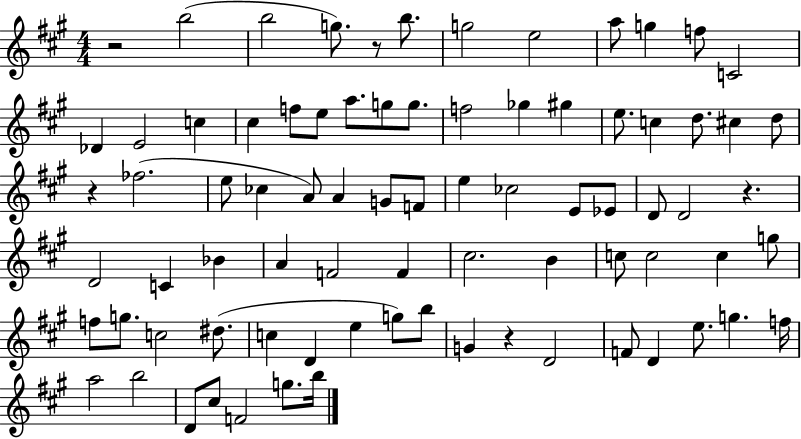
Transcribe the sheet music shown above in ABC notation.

X:1
T:
M:4/4
L:1/8
K:A
z4 (b4 | b4 =g3/2) z b3/2 | =g4 e4 | a =g2 =f =C4 |
_D2 E4 =c2 | c2 =f e a3/2 =g =g3/2 | =f4 _g2 ^g2 | e3/2 =c2 d3/2 ^c2 d |
z2 (_f6 | e _c2 A) A2 =G =F | e2 _c4 E _E | D D4 z3 |
D4 =C2 _B2 | A2 =F4 =F2 | c6 B2 | =c =c4 =c2 =g |
=f =g3/2 =c4 (^d3/2 | =c2 D2 e2 =g) b | =G2 z2 D4 | =F D2 e3/2 =g3 =f/2 |
a4 b4 | D c =F4 =g3/2 b/2 |]